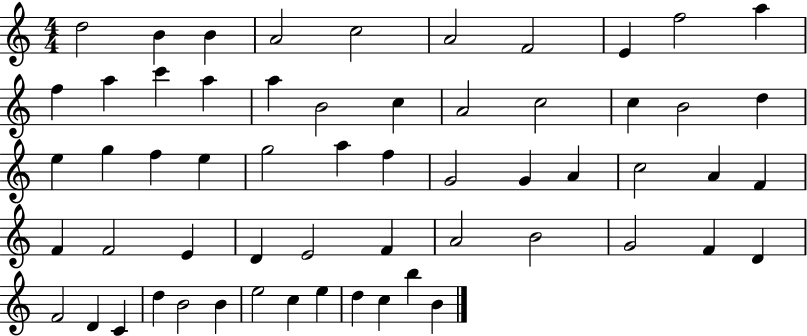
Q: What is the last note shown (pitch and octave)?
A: B4